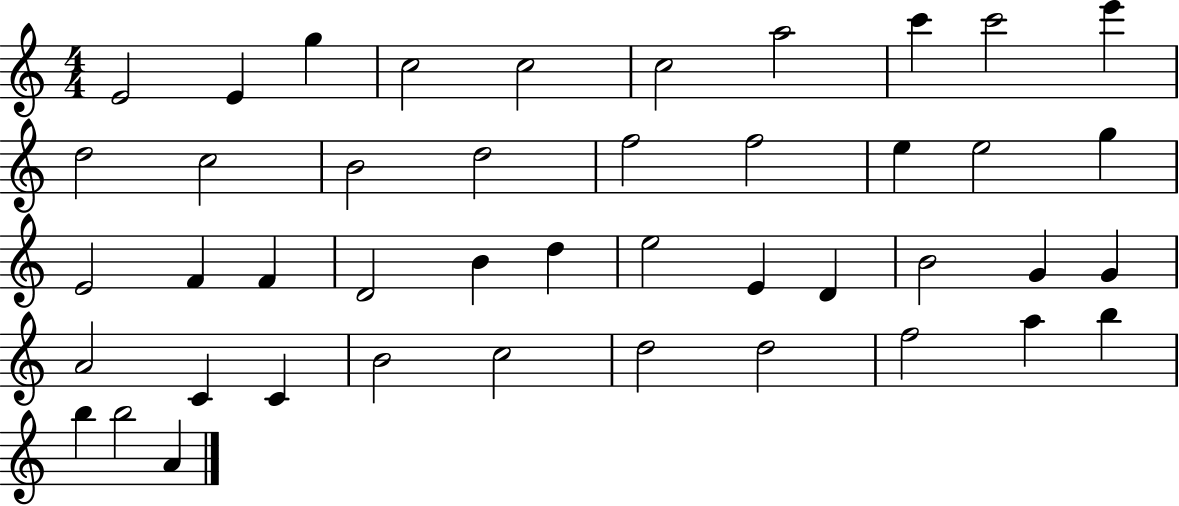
{
  \clef treble
  \numericTimeSignature
  \time 4/4
  \key c \major
  e'2 e'4 g''4 | c''2 c''2 | c''2 a''2 | c'''4 c'''2 e'''4 | \break d''2 c''2 | b'2 d''2 | f''2 f''2 | e''4 e''2 g''4 | \break e'2 f'4 f'4 | d'2 b'4 d''4 | e''2 e'4 d'4 | b'2 g'4 g'4 | \break a'2 c'4 c'4 | b'2 c''2 | d''2 d''2 | f''2 a''4 b''4 | \break b''4 b''2 a'4 | \bar "|."
}